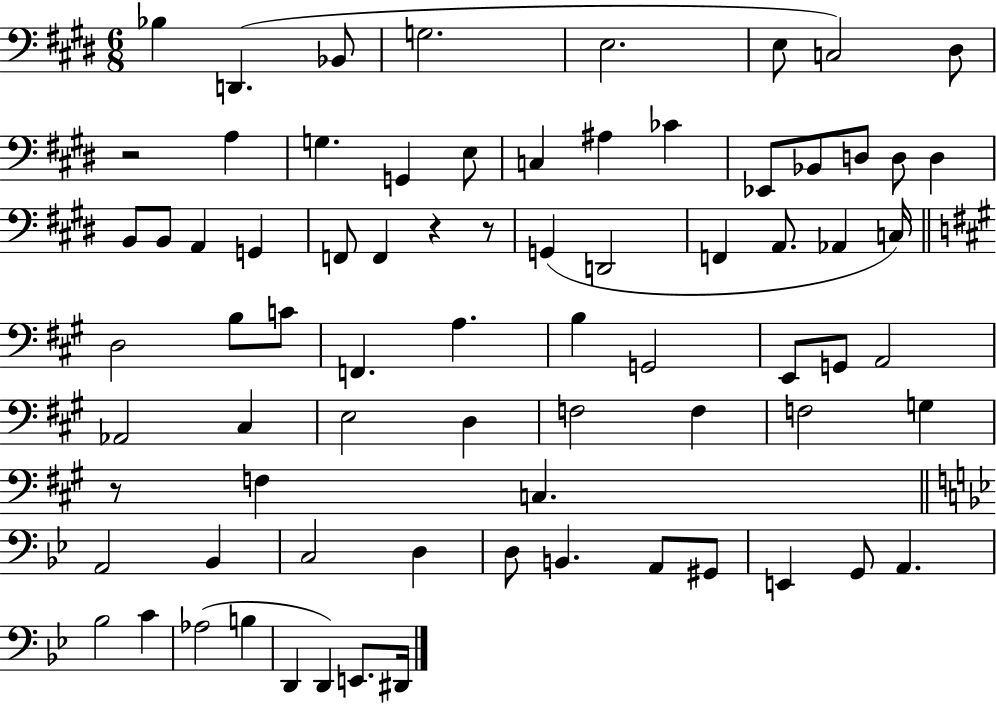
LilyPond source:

{
  \clef bass
  \numericTimeSignature
  \time 6/8
  \key e \major
  bes4 d,4.( bes,8 | g2. | e2. | e8 c2) dis8 | \break r2 a4 | g4. g,4 e8 | c4 ais4 ces'4 | ees,8 bes,8 d8 d8 d4 | \break b,8 b,8 a,4 g,4 | f,8 f,4 r4 r8 | g,4( d,2 | f,4 a,8. aes,4 c16) | \break \bar "||" \break \key a \major d2 b8 c'8 | f,4. a4. | b4 g,2 | e,8 g,8 a,2 | \break aes,2 cis4 | e2 d4 | f2 f4 | f2 g4 | \break r8 f4 c4. | \bar "||" \break \key g \minor a,2 bes,4 | c2 d4 | d8 b,4. a,8 gis,8 | e,4 g,8 a,4. | \break bes2 c'4 | aes2( b4 | d,4 d,4) e,8. dis,16 | \bar "|."
}